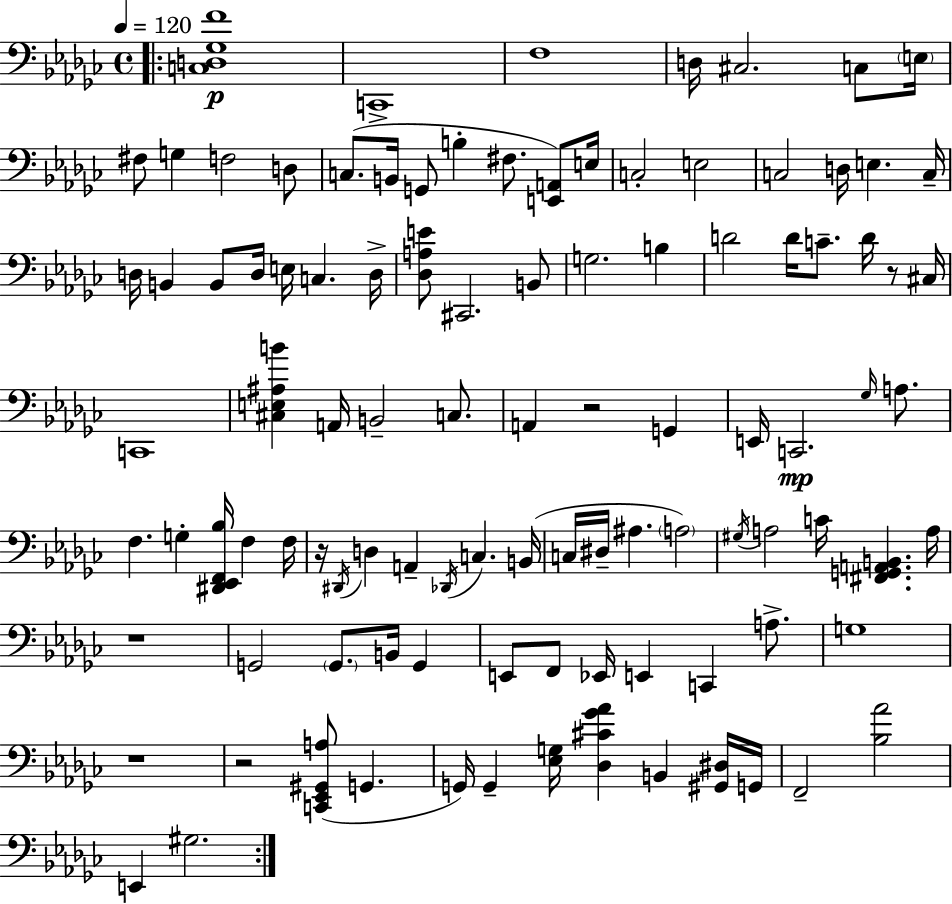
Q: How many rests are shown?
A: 6